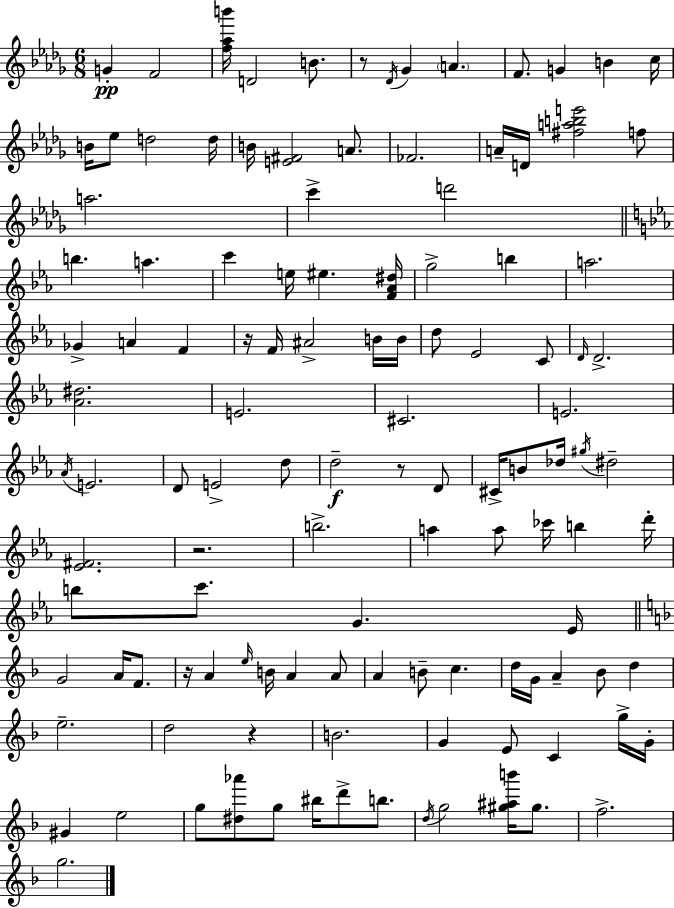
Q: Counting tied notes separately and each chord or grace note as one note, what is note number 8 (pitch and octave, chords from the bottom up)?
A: A4